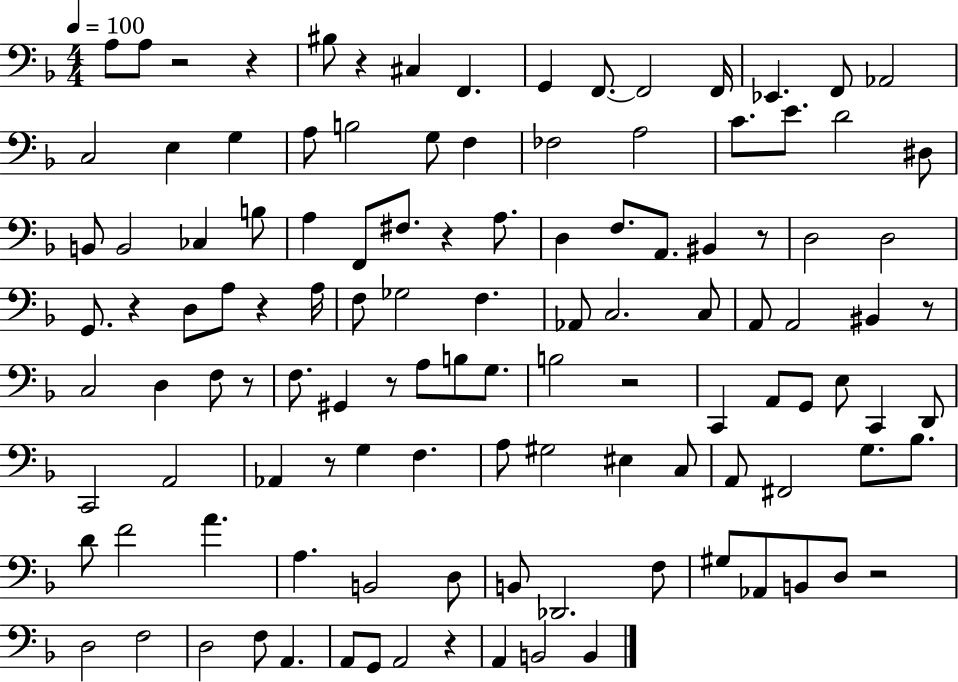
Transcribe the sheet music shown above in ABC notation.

X:1
T:
M:4/4
L:1/8
Q:1/4=100
K:F clef=bass
A, A, z4 z2 | ^B, z2 ^C,2 F,,3 | G,,2 F,,3/2- F,,4 F,,/2 | _E,,3 F,, _A,,4 |
C,4 E,2 G,2 | A, =B,4 G, F,2 | _F,4 A,4 | C3/2 E3/2 D4 ^D, |
=B,, =B,,4 _C,2 =B, | A,2 F,, ^F,3/2 z2 A,3/2 | D,2 F,3/2 A,,3/2 ^B,,2 z | D,4 D,4 |
G,,3/2 z2 D, A, z2 A,/2 | F, _G,4 F,3 | _A,, C,6 C, | A,, A,,4 ^B,,2 z |
C,4 D,2 F, z | F,3/2 ^G,,2 z A, =B, =G,3/2 | =B,4 z4 | C,,2 A,, G,, E, C,,2 D,, |
C,,4 A,,4 | _A,,2 z G,2 F,3 | A, ^G,4 ^E,2 C, | A,, ^F,,4 G,3/2 B,3/2 |
D F4 A3 | A,3 =B,,4 D, | =B,, _D,,6 F, | ^G, _A,, =B,, D, z4 |
D,4 F,4 | D,4 F, A,,3 | A,, G,, A,,4 z2 | A,,2 =B,,4 =B,,2 |]